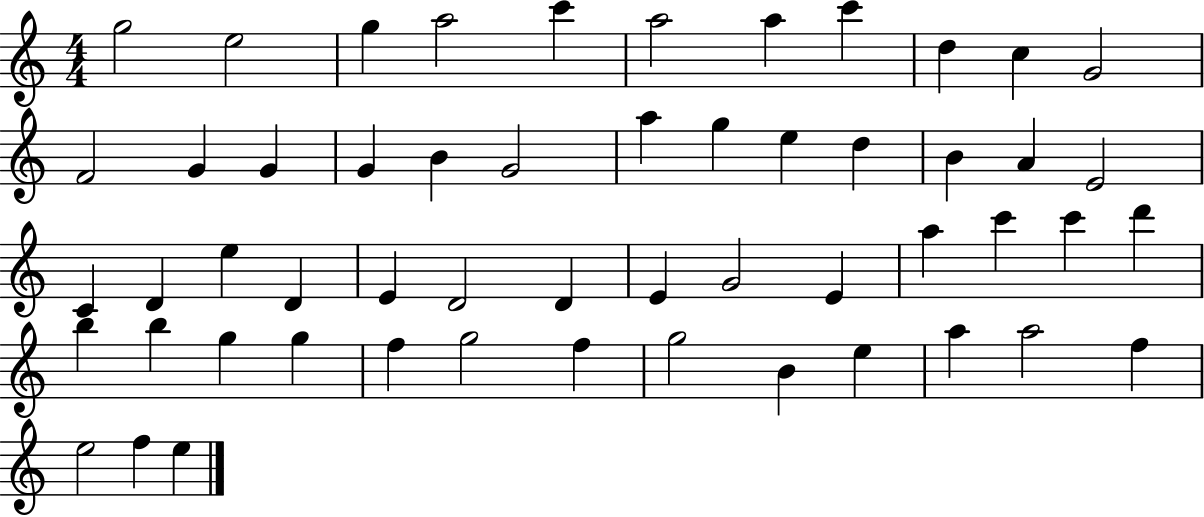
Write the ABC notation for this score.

X:1
T:
M:4/4
L:1/8
K:C
g4 e4 | g2 a4 c'2 | a4 a2 c'2 | d2 c2 G4 |
F4 G2 G2 | G2 B2 G4 | a2 g2 e2 d2 | B2 A2 E4 |
C2 D2 e2 D2 | E2 D4 D2 | E2 G4 E2 | a2 c'2 c'2 d'2 |
b2 b2 g2 g2 | f2 g4 f2 | g4 B2 e2 | a2 a4 f2 |
e4 f2 e2 |]